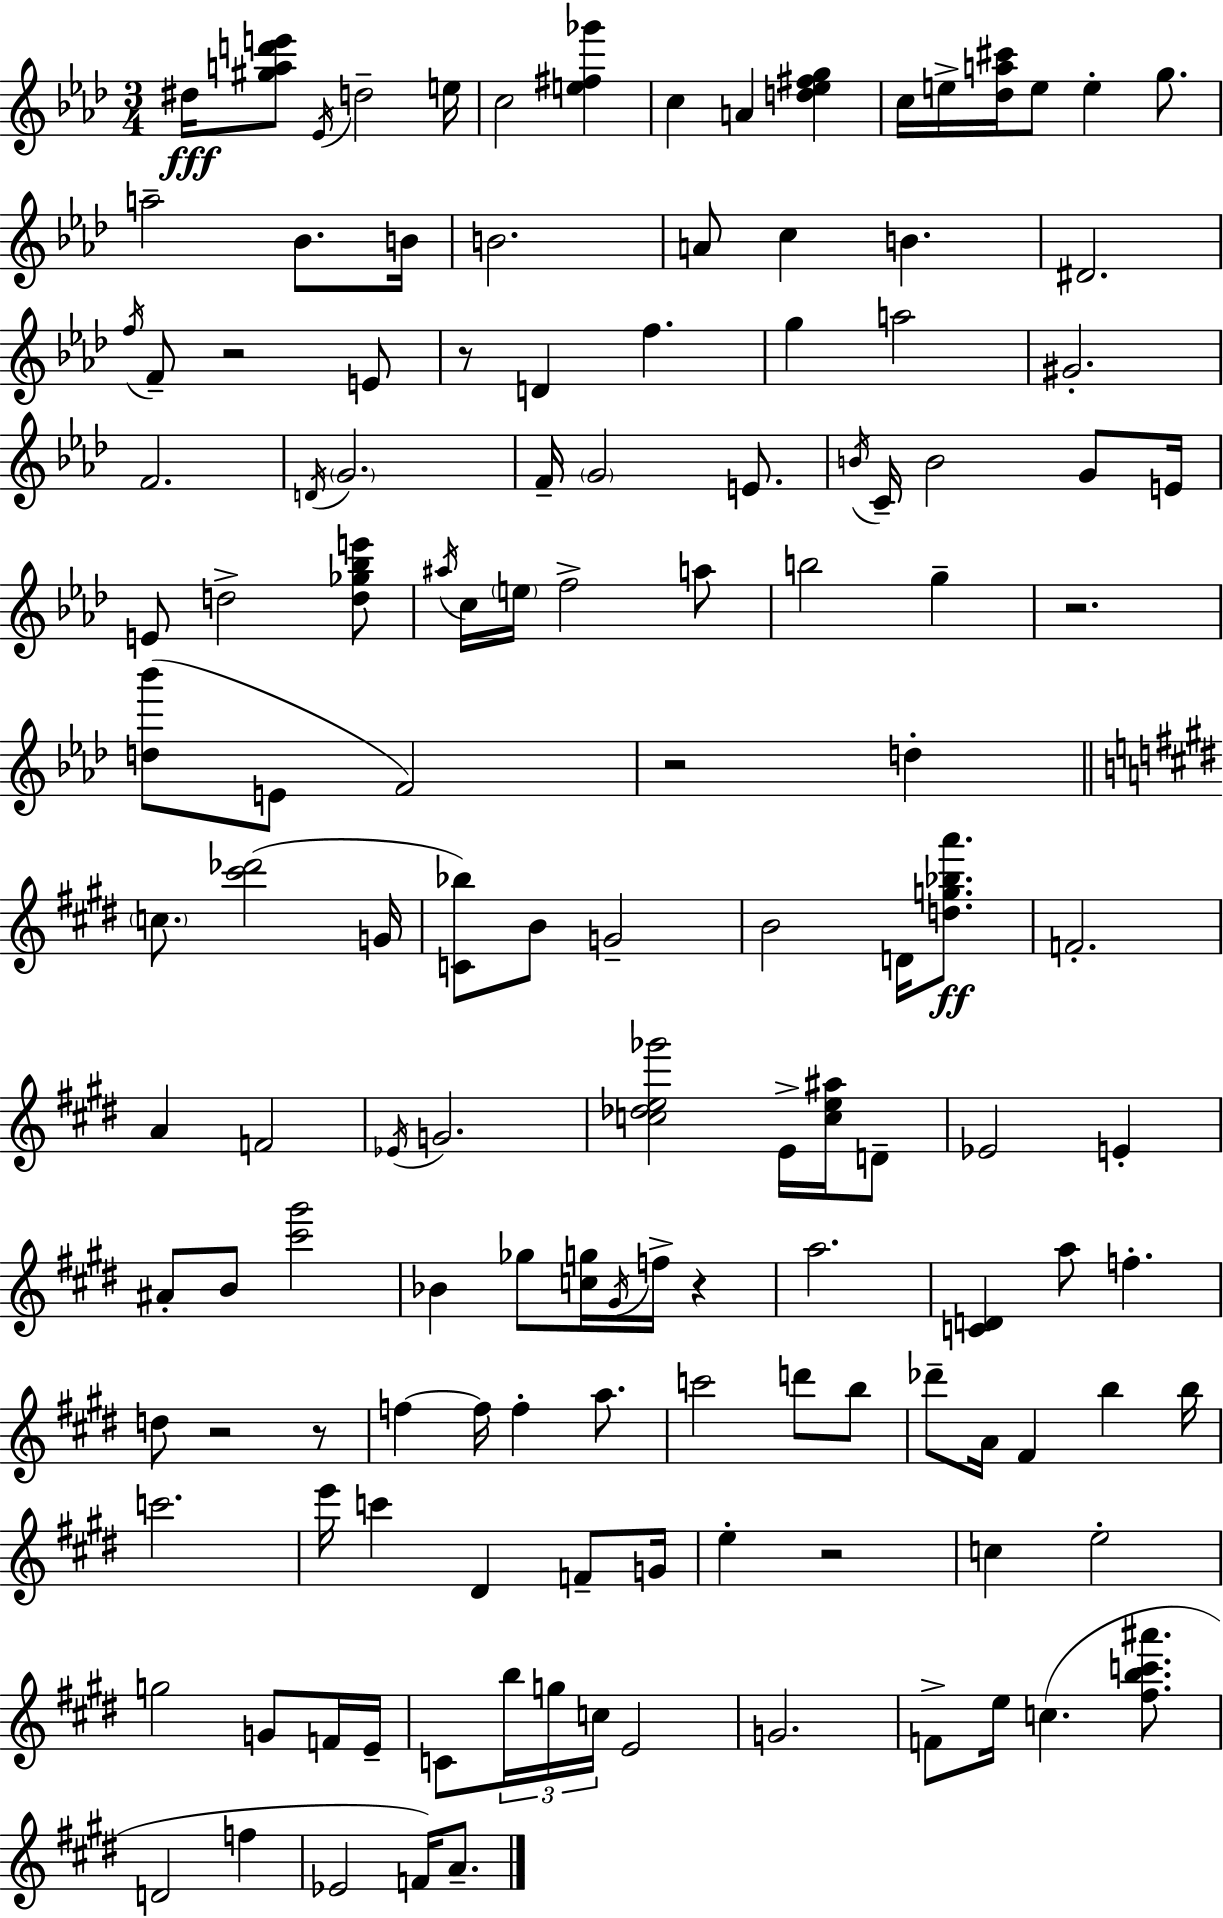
X:1
T:
M:3/4
L:1/8
K:Fm
!fff!^d/2 [^g=a=d'=e'] {/_E/2} !tenuto!=d4 =e/2 | c4 [=e^f_g']2 | c2 =A2 [=de^fg]2 | c/2 !accent!=e/2 [d=a^c']/2 =e .=e2 g3/2 |
!tenuto!=a4 B3/2 =B/2 | =B6 | =A c2 =B3 | ^D6 |
{/f/2} !tenuto!F z4 =E | z =D2 f3 | g2 =a4 | .^G6 |
F6 | {/=D/2} G6 | !tenuto!F/2 G4 =E3/2 | {/=B/2} !tenuto!C/2 =B4 G =E/2 |
=E !accent!=d4 [=d_gb=e'] | {/^a/2} c/2 =e/2 !accent!f4 =a | =b4 !tenuto!g2 | z6 |
([=db'] =E F4) | z4 .=d2 ||
K:E
=c3/2 ([^c'_d']4 =G/2 | [=C_b]) =B !tenuto!=G4 | B4 =D/2 !ff![=d=g_ba']3/2 | .=F6 |
A2 =F4 | {/_E/2} =G6 | [=c_de_g']4 !accent!E/2 [=ce^a]/2 !tenuto!=D | _E4 .=E2 |
.^A B [c'g']4 | _B2 _g [=c=g]/2 {/^G/2} !accent!=f/2 z2 | a6 | [=C=D]2 a .=f3 |
=d z4 z | =f2- =f/2 .=f2 a3/2 | =c'4 =d' b | !tenuto!_d' A/2 F2 b2 b/2 |
=c'6 | e'/2 =c'2 D2 !tenuto!=F =G/2 | .e2 z4 | =c2 .e4 |
=g4 =G =F/2 !tenuto!E/2 | =C (3b/2 =g/2 =c/2 E4 | =G6 | !accent!=F e/2 (=c3 [^fb=c'^a']3/2 |
=D4 =f2 | _E4 =F/2) !tenuto!A3/2 |]